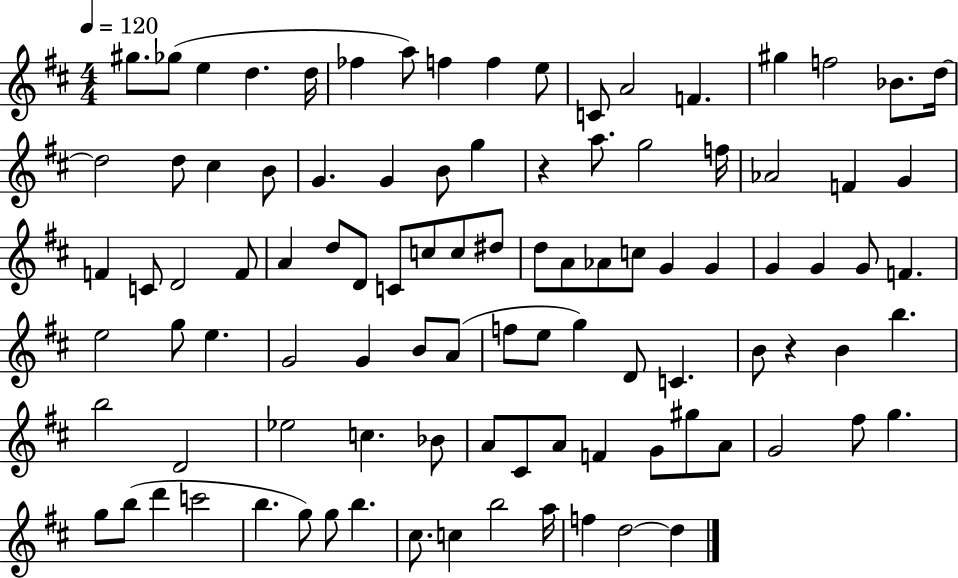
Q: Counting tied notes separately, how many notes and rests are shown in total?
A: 99